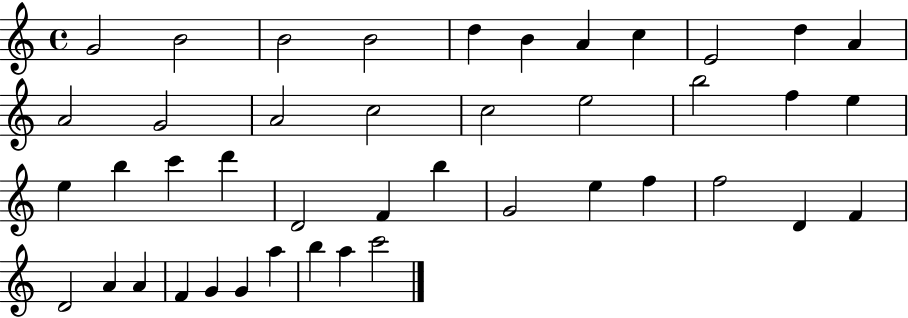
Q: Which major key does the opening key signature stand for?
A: C major